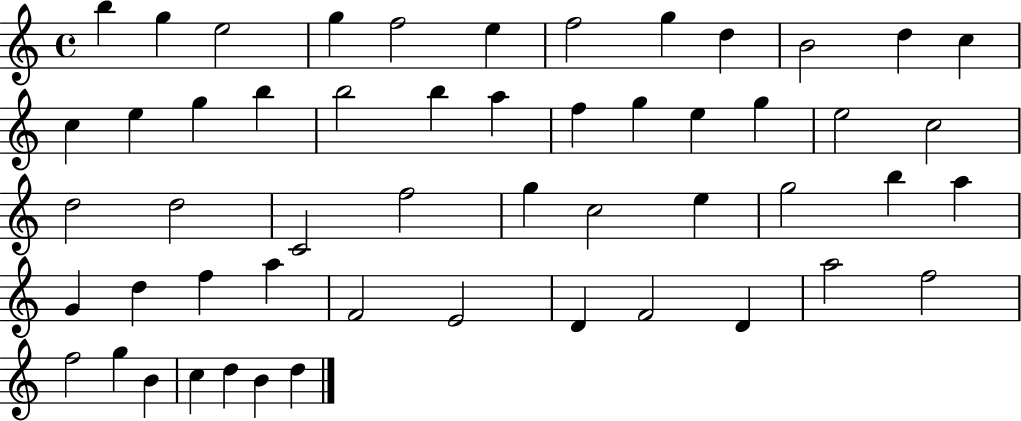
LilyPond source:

{
  \clef treble
  \time 4/4
  \defaultTimeSignature
  \key c \major
  b''4 g''4 e''2 | g''4 f''2 e''4 | f''2 g''4 d''4 | b'2 d''4 c''4 | \break c''4 e''4 g''4 b''4 | b''2 b''4 a''4 | f''4 g''4 e''4 g''4 | e''2 c''2 | \break d''2 d''2 | c'2 f''2 | g''4 c''2 e''4 | g''2 b''4 a''4 | \break g'4 d''4 f''4 a''4 | f'2 e'2 | d'4 f'2 d'4 | a''2 f''2 | \break f''2 g''4 b'4 | c''4 d''4 b'4 d''4 | \bar "|."
}